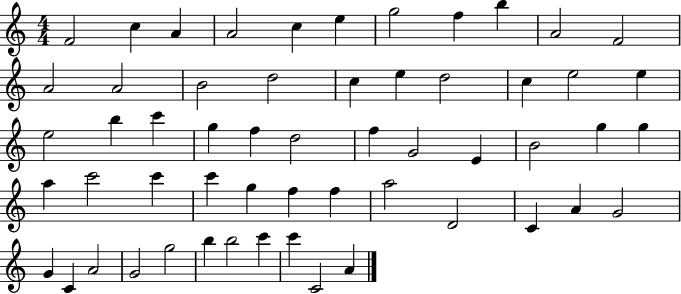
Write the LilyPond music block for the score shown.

{
  \clef treble
  \numericTimeSignature
  \time 4/4
  \key c \major
  f'2 c''4 a'4 | a'2 c''4 e''4 | g''2 f''4 b''4 | a'2 f'2 | \break a'2 a'2 | b'2 d''2 | c''4 e''4 d''2 | c''4 e''2 e''4 | \break e''2 b''4 c'''4 | g''4 f''4 d''2 | f''4 g'2 e'4 | b'2 g''4 g''4 | \break a''4 c'''2 c'''4 | c'''4 g''4 f''4 f''4 | a''2 d'2 | c'4 a'4 g'2 | \break g'4 c'4 a'2 | g'2 g''2 | b''4 b''2 c'''4 | c'''4 c'2 a'4 | \break \bar "|."
}